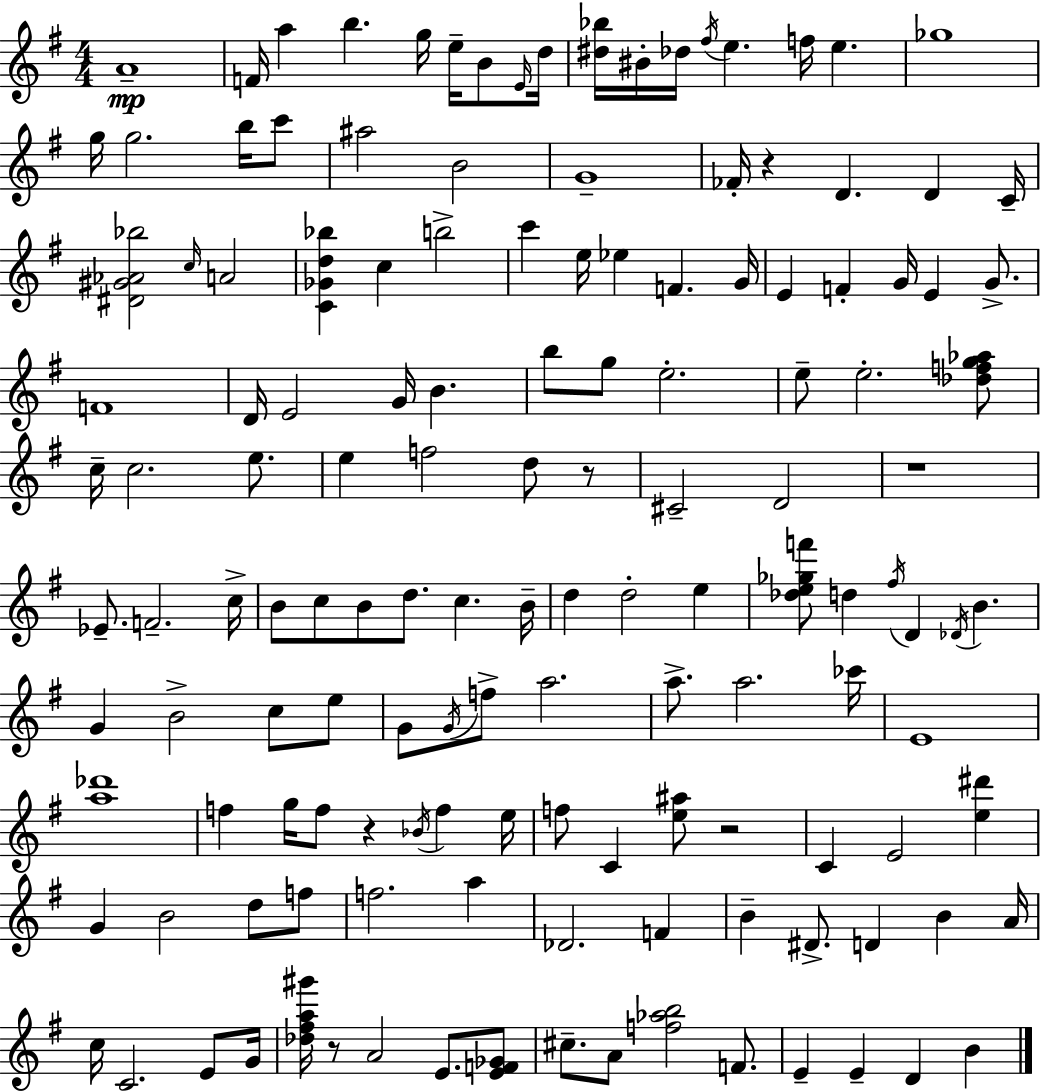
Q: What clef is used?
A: treble